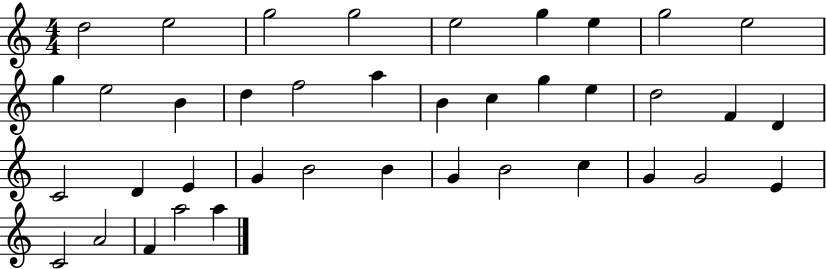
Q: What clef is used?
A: treble